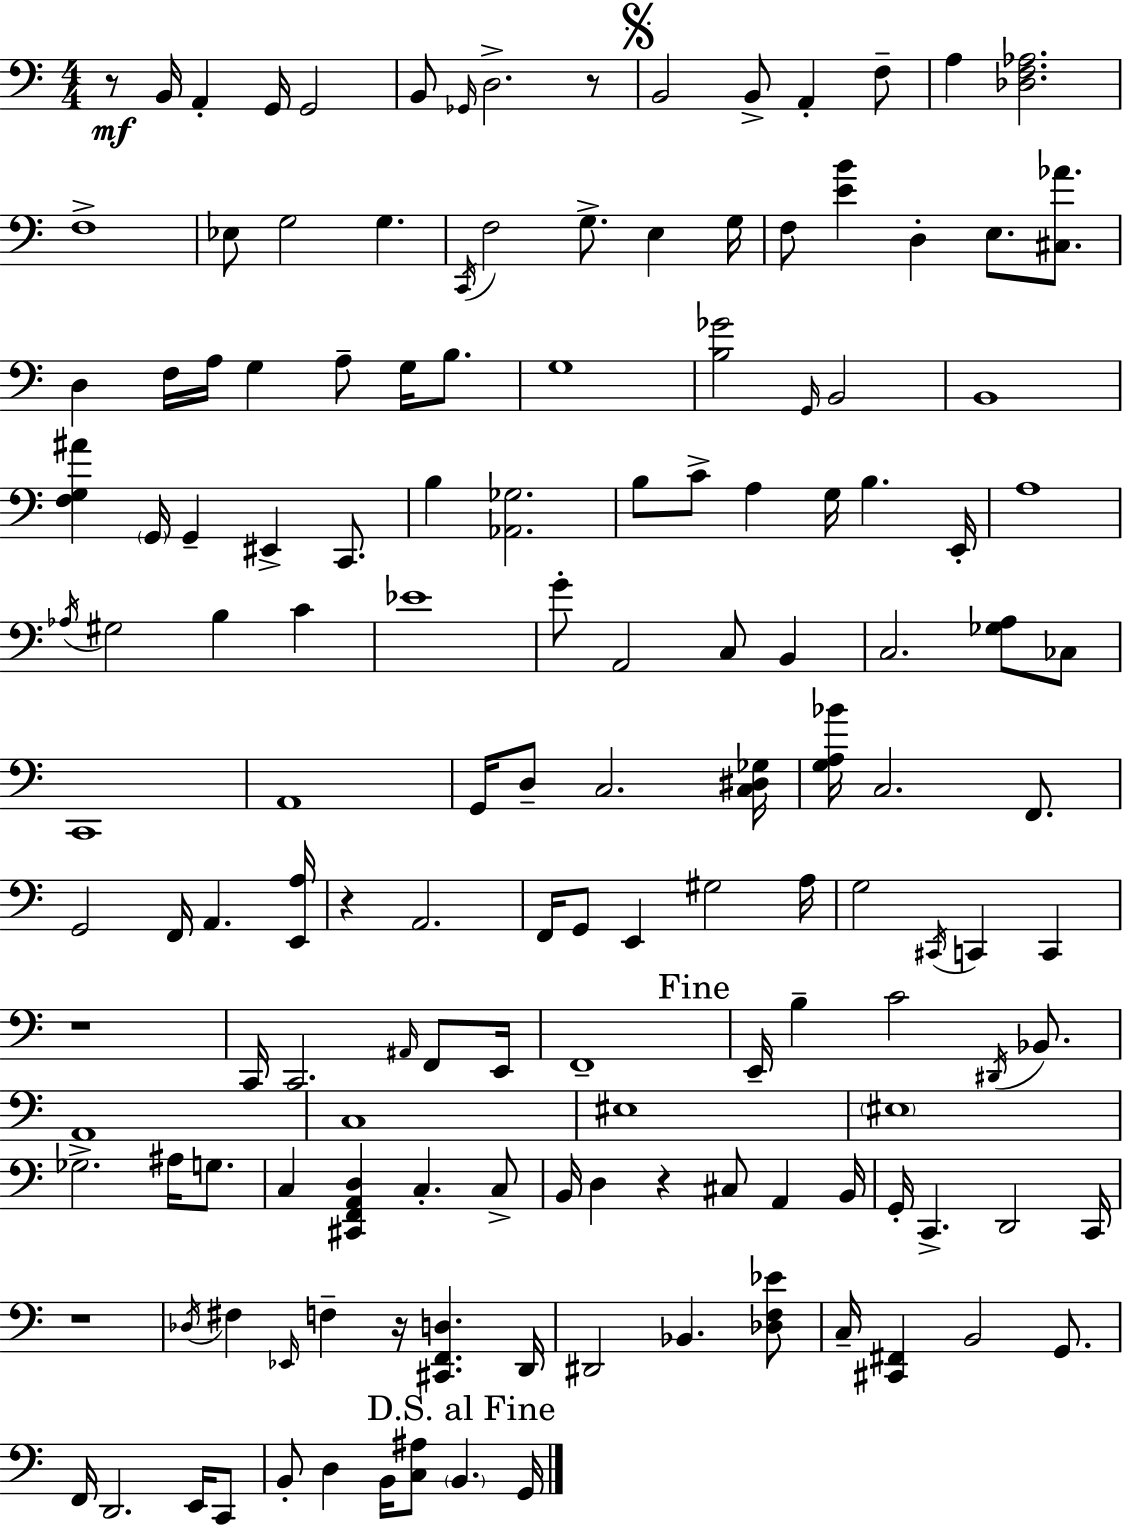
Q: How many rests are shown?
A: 7